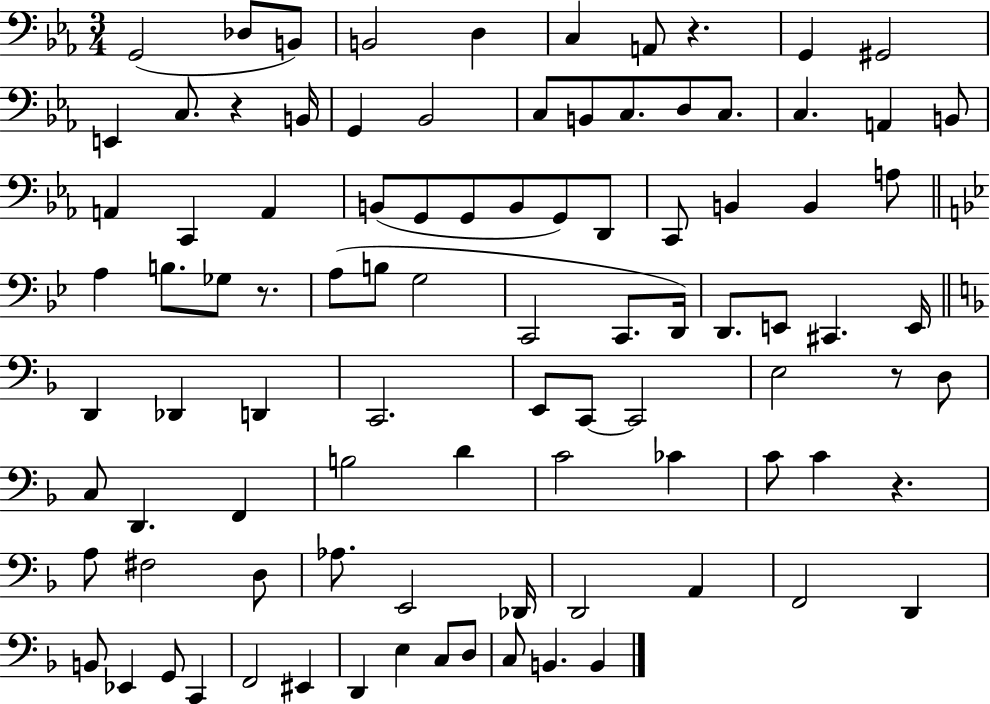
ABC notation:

X:1
T:
M:3/4
L:1/8
K:Eb clef=bass
(G,,4 _D, =B,,) | =B,,4 D,2 | C,2 =A,, z3 | G,,2 ^G,,4 |
=E,,2 C,3/2 z2 =B,,/2 | G,,2 B,,4 | C, =B,, C,3/2 D, C,3/2 | C,3 =A,,2 =B,, |
=A,,2 C,,2 =A,,2 | (=B,, G,, G,, =B,, G,,) D,, | C,, =B,,2 =B,,2 =A, ||
K:Bb clef=bass
A,2 =B,3/2 _G, z3/2 | (A, =B, G,4 | C,,4 C,,3/2 D,,/2) | D,,3/2 =E,, ^C,,3 =E,,/2 ||
K:F clef=bass
D,,2 _D,,2 =D,,2 | C,,6 | E,, C,,- C,,4 | E,4 z D, |
C, D,,3 F,,2 | =B,4 D2 | C4 _C2 | C C2 z3 |
A, ^F,4 D, | _A,3/2 E,,4 _D,,/2 | D,,4 A,,2 | F,,4 D,,2 |
=B,, _E,,2 G,, C,,2 | F,,4 ^E,,2 | D,,2 E,2 C, D, | C, =B,,3 =B,,2 |]